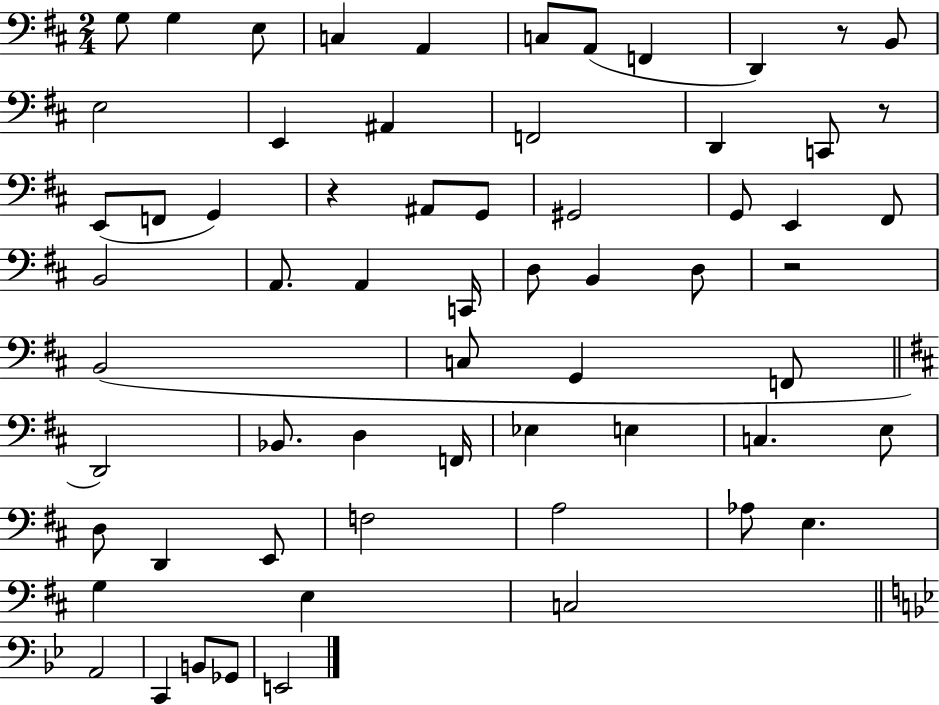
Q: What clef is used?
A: bass